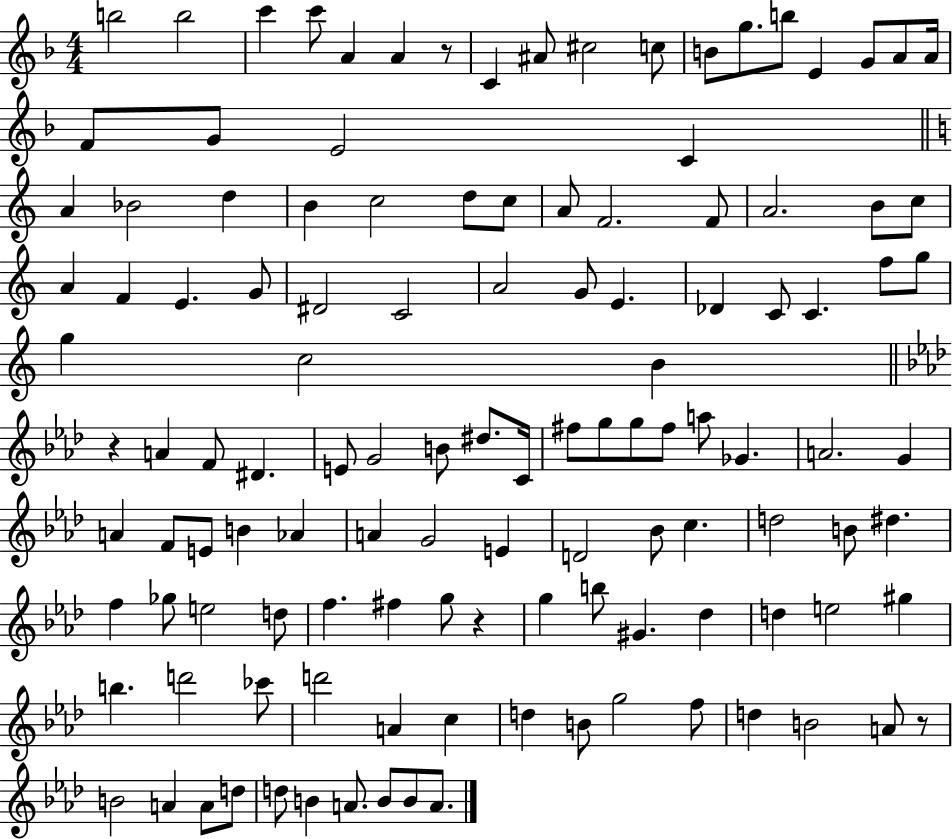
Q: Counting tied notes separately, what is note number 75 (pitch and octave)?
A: E4